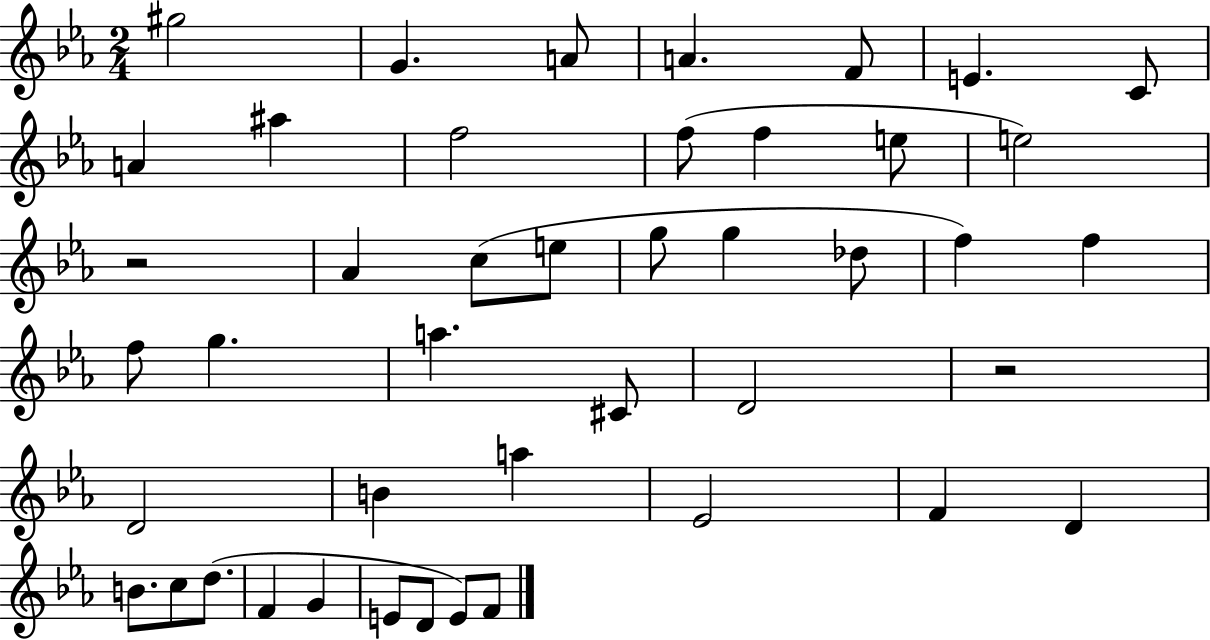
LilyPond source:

{
  \clef treble
  \numericTimeSignature
  \time 2/4
  \key ees \major
  gis''2 | g'4. a'8 | a'4. f'8 | e'4. c'8 | \break a'4 ais''4 | f''2 | f''8( f''4 e''8 | e''2) | \break r2 | aes'4 c''8( e''8 | g''8 g''4 des''8 | f''4) f''4 | \break f''8 g''4. | a''4. cis'8 | d'2 | r2 | \break d'2 | b'4 a''4 | ees'2 | f'4 d'4 | \break b'8. c''8 d''8.( | f'4 g'4 | e'8 d'8 e'8) f'8 | \bar "|."
}